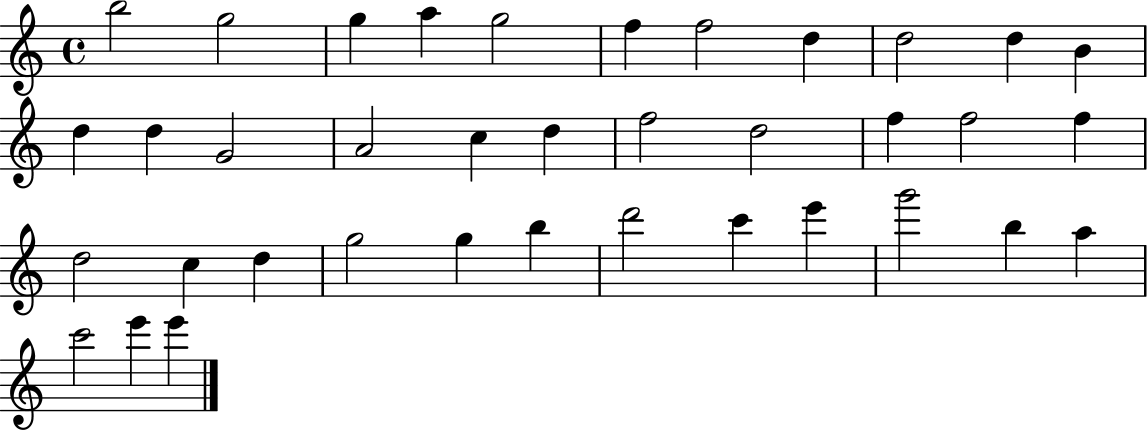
{
  \clef treble
  \time 4/4
  \defaultTimeSignature
  \key c \major
  b''2 g''2 | g''4 a''4 g''2 | f''4 f''2 d''4 | d''2 d''4 b'4 | \break d''4 d''4 g'2 | a'2 c''4 d''4 | f''2 d''2 | f''4 f''2 f''4 | \break d''2 c''4 d''4 | g''2 g''4 b''4 | d'''2 c'''4 e'''4 | g'''2 b''4 a''4 | \break c'''2 e'''4 e'''4 | \bar "|."
}